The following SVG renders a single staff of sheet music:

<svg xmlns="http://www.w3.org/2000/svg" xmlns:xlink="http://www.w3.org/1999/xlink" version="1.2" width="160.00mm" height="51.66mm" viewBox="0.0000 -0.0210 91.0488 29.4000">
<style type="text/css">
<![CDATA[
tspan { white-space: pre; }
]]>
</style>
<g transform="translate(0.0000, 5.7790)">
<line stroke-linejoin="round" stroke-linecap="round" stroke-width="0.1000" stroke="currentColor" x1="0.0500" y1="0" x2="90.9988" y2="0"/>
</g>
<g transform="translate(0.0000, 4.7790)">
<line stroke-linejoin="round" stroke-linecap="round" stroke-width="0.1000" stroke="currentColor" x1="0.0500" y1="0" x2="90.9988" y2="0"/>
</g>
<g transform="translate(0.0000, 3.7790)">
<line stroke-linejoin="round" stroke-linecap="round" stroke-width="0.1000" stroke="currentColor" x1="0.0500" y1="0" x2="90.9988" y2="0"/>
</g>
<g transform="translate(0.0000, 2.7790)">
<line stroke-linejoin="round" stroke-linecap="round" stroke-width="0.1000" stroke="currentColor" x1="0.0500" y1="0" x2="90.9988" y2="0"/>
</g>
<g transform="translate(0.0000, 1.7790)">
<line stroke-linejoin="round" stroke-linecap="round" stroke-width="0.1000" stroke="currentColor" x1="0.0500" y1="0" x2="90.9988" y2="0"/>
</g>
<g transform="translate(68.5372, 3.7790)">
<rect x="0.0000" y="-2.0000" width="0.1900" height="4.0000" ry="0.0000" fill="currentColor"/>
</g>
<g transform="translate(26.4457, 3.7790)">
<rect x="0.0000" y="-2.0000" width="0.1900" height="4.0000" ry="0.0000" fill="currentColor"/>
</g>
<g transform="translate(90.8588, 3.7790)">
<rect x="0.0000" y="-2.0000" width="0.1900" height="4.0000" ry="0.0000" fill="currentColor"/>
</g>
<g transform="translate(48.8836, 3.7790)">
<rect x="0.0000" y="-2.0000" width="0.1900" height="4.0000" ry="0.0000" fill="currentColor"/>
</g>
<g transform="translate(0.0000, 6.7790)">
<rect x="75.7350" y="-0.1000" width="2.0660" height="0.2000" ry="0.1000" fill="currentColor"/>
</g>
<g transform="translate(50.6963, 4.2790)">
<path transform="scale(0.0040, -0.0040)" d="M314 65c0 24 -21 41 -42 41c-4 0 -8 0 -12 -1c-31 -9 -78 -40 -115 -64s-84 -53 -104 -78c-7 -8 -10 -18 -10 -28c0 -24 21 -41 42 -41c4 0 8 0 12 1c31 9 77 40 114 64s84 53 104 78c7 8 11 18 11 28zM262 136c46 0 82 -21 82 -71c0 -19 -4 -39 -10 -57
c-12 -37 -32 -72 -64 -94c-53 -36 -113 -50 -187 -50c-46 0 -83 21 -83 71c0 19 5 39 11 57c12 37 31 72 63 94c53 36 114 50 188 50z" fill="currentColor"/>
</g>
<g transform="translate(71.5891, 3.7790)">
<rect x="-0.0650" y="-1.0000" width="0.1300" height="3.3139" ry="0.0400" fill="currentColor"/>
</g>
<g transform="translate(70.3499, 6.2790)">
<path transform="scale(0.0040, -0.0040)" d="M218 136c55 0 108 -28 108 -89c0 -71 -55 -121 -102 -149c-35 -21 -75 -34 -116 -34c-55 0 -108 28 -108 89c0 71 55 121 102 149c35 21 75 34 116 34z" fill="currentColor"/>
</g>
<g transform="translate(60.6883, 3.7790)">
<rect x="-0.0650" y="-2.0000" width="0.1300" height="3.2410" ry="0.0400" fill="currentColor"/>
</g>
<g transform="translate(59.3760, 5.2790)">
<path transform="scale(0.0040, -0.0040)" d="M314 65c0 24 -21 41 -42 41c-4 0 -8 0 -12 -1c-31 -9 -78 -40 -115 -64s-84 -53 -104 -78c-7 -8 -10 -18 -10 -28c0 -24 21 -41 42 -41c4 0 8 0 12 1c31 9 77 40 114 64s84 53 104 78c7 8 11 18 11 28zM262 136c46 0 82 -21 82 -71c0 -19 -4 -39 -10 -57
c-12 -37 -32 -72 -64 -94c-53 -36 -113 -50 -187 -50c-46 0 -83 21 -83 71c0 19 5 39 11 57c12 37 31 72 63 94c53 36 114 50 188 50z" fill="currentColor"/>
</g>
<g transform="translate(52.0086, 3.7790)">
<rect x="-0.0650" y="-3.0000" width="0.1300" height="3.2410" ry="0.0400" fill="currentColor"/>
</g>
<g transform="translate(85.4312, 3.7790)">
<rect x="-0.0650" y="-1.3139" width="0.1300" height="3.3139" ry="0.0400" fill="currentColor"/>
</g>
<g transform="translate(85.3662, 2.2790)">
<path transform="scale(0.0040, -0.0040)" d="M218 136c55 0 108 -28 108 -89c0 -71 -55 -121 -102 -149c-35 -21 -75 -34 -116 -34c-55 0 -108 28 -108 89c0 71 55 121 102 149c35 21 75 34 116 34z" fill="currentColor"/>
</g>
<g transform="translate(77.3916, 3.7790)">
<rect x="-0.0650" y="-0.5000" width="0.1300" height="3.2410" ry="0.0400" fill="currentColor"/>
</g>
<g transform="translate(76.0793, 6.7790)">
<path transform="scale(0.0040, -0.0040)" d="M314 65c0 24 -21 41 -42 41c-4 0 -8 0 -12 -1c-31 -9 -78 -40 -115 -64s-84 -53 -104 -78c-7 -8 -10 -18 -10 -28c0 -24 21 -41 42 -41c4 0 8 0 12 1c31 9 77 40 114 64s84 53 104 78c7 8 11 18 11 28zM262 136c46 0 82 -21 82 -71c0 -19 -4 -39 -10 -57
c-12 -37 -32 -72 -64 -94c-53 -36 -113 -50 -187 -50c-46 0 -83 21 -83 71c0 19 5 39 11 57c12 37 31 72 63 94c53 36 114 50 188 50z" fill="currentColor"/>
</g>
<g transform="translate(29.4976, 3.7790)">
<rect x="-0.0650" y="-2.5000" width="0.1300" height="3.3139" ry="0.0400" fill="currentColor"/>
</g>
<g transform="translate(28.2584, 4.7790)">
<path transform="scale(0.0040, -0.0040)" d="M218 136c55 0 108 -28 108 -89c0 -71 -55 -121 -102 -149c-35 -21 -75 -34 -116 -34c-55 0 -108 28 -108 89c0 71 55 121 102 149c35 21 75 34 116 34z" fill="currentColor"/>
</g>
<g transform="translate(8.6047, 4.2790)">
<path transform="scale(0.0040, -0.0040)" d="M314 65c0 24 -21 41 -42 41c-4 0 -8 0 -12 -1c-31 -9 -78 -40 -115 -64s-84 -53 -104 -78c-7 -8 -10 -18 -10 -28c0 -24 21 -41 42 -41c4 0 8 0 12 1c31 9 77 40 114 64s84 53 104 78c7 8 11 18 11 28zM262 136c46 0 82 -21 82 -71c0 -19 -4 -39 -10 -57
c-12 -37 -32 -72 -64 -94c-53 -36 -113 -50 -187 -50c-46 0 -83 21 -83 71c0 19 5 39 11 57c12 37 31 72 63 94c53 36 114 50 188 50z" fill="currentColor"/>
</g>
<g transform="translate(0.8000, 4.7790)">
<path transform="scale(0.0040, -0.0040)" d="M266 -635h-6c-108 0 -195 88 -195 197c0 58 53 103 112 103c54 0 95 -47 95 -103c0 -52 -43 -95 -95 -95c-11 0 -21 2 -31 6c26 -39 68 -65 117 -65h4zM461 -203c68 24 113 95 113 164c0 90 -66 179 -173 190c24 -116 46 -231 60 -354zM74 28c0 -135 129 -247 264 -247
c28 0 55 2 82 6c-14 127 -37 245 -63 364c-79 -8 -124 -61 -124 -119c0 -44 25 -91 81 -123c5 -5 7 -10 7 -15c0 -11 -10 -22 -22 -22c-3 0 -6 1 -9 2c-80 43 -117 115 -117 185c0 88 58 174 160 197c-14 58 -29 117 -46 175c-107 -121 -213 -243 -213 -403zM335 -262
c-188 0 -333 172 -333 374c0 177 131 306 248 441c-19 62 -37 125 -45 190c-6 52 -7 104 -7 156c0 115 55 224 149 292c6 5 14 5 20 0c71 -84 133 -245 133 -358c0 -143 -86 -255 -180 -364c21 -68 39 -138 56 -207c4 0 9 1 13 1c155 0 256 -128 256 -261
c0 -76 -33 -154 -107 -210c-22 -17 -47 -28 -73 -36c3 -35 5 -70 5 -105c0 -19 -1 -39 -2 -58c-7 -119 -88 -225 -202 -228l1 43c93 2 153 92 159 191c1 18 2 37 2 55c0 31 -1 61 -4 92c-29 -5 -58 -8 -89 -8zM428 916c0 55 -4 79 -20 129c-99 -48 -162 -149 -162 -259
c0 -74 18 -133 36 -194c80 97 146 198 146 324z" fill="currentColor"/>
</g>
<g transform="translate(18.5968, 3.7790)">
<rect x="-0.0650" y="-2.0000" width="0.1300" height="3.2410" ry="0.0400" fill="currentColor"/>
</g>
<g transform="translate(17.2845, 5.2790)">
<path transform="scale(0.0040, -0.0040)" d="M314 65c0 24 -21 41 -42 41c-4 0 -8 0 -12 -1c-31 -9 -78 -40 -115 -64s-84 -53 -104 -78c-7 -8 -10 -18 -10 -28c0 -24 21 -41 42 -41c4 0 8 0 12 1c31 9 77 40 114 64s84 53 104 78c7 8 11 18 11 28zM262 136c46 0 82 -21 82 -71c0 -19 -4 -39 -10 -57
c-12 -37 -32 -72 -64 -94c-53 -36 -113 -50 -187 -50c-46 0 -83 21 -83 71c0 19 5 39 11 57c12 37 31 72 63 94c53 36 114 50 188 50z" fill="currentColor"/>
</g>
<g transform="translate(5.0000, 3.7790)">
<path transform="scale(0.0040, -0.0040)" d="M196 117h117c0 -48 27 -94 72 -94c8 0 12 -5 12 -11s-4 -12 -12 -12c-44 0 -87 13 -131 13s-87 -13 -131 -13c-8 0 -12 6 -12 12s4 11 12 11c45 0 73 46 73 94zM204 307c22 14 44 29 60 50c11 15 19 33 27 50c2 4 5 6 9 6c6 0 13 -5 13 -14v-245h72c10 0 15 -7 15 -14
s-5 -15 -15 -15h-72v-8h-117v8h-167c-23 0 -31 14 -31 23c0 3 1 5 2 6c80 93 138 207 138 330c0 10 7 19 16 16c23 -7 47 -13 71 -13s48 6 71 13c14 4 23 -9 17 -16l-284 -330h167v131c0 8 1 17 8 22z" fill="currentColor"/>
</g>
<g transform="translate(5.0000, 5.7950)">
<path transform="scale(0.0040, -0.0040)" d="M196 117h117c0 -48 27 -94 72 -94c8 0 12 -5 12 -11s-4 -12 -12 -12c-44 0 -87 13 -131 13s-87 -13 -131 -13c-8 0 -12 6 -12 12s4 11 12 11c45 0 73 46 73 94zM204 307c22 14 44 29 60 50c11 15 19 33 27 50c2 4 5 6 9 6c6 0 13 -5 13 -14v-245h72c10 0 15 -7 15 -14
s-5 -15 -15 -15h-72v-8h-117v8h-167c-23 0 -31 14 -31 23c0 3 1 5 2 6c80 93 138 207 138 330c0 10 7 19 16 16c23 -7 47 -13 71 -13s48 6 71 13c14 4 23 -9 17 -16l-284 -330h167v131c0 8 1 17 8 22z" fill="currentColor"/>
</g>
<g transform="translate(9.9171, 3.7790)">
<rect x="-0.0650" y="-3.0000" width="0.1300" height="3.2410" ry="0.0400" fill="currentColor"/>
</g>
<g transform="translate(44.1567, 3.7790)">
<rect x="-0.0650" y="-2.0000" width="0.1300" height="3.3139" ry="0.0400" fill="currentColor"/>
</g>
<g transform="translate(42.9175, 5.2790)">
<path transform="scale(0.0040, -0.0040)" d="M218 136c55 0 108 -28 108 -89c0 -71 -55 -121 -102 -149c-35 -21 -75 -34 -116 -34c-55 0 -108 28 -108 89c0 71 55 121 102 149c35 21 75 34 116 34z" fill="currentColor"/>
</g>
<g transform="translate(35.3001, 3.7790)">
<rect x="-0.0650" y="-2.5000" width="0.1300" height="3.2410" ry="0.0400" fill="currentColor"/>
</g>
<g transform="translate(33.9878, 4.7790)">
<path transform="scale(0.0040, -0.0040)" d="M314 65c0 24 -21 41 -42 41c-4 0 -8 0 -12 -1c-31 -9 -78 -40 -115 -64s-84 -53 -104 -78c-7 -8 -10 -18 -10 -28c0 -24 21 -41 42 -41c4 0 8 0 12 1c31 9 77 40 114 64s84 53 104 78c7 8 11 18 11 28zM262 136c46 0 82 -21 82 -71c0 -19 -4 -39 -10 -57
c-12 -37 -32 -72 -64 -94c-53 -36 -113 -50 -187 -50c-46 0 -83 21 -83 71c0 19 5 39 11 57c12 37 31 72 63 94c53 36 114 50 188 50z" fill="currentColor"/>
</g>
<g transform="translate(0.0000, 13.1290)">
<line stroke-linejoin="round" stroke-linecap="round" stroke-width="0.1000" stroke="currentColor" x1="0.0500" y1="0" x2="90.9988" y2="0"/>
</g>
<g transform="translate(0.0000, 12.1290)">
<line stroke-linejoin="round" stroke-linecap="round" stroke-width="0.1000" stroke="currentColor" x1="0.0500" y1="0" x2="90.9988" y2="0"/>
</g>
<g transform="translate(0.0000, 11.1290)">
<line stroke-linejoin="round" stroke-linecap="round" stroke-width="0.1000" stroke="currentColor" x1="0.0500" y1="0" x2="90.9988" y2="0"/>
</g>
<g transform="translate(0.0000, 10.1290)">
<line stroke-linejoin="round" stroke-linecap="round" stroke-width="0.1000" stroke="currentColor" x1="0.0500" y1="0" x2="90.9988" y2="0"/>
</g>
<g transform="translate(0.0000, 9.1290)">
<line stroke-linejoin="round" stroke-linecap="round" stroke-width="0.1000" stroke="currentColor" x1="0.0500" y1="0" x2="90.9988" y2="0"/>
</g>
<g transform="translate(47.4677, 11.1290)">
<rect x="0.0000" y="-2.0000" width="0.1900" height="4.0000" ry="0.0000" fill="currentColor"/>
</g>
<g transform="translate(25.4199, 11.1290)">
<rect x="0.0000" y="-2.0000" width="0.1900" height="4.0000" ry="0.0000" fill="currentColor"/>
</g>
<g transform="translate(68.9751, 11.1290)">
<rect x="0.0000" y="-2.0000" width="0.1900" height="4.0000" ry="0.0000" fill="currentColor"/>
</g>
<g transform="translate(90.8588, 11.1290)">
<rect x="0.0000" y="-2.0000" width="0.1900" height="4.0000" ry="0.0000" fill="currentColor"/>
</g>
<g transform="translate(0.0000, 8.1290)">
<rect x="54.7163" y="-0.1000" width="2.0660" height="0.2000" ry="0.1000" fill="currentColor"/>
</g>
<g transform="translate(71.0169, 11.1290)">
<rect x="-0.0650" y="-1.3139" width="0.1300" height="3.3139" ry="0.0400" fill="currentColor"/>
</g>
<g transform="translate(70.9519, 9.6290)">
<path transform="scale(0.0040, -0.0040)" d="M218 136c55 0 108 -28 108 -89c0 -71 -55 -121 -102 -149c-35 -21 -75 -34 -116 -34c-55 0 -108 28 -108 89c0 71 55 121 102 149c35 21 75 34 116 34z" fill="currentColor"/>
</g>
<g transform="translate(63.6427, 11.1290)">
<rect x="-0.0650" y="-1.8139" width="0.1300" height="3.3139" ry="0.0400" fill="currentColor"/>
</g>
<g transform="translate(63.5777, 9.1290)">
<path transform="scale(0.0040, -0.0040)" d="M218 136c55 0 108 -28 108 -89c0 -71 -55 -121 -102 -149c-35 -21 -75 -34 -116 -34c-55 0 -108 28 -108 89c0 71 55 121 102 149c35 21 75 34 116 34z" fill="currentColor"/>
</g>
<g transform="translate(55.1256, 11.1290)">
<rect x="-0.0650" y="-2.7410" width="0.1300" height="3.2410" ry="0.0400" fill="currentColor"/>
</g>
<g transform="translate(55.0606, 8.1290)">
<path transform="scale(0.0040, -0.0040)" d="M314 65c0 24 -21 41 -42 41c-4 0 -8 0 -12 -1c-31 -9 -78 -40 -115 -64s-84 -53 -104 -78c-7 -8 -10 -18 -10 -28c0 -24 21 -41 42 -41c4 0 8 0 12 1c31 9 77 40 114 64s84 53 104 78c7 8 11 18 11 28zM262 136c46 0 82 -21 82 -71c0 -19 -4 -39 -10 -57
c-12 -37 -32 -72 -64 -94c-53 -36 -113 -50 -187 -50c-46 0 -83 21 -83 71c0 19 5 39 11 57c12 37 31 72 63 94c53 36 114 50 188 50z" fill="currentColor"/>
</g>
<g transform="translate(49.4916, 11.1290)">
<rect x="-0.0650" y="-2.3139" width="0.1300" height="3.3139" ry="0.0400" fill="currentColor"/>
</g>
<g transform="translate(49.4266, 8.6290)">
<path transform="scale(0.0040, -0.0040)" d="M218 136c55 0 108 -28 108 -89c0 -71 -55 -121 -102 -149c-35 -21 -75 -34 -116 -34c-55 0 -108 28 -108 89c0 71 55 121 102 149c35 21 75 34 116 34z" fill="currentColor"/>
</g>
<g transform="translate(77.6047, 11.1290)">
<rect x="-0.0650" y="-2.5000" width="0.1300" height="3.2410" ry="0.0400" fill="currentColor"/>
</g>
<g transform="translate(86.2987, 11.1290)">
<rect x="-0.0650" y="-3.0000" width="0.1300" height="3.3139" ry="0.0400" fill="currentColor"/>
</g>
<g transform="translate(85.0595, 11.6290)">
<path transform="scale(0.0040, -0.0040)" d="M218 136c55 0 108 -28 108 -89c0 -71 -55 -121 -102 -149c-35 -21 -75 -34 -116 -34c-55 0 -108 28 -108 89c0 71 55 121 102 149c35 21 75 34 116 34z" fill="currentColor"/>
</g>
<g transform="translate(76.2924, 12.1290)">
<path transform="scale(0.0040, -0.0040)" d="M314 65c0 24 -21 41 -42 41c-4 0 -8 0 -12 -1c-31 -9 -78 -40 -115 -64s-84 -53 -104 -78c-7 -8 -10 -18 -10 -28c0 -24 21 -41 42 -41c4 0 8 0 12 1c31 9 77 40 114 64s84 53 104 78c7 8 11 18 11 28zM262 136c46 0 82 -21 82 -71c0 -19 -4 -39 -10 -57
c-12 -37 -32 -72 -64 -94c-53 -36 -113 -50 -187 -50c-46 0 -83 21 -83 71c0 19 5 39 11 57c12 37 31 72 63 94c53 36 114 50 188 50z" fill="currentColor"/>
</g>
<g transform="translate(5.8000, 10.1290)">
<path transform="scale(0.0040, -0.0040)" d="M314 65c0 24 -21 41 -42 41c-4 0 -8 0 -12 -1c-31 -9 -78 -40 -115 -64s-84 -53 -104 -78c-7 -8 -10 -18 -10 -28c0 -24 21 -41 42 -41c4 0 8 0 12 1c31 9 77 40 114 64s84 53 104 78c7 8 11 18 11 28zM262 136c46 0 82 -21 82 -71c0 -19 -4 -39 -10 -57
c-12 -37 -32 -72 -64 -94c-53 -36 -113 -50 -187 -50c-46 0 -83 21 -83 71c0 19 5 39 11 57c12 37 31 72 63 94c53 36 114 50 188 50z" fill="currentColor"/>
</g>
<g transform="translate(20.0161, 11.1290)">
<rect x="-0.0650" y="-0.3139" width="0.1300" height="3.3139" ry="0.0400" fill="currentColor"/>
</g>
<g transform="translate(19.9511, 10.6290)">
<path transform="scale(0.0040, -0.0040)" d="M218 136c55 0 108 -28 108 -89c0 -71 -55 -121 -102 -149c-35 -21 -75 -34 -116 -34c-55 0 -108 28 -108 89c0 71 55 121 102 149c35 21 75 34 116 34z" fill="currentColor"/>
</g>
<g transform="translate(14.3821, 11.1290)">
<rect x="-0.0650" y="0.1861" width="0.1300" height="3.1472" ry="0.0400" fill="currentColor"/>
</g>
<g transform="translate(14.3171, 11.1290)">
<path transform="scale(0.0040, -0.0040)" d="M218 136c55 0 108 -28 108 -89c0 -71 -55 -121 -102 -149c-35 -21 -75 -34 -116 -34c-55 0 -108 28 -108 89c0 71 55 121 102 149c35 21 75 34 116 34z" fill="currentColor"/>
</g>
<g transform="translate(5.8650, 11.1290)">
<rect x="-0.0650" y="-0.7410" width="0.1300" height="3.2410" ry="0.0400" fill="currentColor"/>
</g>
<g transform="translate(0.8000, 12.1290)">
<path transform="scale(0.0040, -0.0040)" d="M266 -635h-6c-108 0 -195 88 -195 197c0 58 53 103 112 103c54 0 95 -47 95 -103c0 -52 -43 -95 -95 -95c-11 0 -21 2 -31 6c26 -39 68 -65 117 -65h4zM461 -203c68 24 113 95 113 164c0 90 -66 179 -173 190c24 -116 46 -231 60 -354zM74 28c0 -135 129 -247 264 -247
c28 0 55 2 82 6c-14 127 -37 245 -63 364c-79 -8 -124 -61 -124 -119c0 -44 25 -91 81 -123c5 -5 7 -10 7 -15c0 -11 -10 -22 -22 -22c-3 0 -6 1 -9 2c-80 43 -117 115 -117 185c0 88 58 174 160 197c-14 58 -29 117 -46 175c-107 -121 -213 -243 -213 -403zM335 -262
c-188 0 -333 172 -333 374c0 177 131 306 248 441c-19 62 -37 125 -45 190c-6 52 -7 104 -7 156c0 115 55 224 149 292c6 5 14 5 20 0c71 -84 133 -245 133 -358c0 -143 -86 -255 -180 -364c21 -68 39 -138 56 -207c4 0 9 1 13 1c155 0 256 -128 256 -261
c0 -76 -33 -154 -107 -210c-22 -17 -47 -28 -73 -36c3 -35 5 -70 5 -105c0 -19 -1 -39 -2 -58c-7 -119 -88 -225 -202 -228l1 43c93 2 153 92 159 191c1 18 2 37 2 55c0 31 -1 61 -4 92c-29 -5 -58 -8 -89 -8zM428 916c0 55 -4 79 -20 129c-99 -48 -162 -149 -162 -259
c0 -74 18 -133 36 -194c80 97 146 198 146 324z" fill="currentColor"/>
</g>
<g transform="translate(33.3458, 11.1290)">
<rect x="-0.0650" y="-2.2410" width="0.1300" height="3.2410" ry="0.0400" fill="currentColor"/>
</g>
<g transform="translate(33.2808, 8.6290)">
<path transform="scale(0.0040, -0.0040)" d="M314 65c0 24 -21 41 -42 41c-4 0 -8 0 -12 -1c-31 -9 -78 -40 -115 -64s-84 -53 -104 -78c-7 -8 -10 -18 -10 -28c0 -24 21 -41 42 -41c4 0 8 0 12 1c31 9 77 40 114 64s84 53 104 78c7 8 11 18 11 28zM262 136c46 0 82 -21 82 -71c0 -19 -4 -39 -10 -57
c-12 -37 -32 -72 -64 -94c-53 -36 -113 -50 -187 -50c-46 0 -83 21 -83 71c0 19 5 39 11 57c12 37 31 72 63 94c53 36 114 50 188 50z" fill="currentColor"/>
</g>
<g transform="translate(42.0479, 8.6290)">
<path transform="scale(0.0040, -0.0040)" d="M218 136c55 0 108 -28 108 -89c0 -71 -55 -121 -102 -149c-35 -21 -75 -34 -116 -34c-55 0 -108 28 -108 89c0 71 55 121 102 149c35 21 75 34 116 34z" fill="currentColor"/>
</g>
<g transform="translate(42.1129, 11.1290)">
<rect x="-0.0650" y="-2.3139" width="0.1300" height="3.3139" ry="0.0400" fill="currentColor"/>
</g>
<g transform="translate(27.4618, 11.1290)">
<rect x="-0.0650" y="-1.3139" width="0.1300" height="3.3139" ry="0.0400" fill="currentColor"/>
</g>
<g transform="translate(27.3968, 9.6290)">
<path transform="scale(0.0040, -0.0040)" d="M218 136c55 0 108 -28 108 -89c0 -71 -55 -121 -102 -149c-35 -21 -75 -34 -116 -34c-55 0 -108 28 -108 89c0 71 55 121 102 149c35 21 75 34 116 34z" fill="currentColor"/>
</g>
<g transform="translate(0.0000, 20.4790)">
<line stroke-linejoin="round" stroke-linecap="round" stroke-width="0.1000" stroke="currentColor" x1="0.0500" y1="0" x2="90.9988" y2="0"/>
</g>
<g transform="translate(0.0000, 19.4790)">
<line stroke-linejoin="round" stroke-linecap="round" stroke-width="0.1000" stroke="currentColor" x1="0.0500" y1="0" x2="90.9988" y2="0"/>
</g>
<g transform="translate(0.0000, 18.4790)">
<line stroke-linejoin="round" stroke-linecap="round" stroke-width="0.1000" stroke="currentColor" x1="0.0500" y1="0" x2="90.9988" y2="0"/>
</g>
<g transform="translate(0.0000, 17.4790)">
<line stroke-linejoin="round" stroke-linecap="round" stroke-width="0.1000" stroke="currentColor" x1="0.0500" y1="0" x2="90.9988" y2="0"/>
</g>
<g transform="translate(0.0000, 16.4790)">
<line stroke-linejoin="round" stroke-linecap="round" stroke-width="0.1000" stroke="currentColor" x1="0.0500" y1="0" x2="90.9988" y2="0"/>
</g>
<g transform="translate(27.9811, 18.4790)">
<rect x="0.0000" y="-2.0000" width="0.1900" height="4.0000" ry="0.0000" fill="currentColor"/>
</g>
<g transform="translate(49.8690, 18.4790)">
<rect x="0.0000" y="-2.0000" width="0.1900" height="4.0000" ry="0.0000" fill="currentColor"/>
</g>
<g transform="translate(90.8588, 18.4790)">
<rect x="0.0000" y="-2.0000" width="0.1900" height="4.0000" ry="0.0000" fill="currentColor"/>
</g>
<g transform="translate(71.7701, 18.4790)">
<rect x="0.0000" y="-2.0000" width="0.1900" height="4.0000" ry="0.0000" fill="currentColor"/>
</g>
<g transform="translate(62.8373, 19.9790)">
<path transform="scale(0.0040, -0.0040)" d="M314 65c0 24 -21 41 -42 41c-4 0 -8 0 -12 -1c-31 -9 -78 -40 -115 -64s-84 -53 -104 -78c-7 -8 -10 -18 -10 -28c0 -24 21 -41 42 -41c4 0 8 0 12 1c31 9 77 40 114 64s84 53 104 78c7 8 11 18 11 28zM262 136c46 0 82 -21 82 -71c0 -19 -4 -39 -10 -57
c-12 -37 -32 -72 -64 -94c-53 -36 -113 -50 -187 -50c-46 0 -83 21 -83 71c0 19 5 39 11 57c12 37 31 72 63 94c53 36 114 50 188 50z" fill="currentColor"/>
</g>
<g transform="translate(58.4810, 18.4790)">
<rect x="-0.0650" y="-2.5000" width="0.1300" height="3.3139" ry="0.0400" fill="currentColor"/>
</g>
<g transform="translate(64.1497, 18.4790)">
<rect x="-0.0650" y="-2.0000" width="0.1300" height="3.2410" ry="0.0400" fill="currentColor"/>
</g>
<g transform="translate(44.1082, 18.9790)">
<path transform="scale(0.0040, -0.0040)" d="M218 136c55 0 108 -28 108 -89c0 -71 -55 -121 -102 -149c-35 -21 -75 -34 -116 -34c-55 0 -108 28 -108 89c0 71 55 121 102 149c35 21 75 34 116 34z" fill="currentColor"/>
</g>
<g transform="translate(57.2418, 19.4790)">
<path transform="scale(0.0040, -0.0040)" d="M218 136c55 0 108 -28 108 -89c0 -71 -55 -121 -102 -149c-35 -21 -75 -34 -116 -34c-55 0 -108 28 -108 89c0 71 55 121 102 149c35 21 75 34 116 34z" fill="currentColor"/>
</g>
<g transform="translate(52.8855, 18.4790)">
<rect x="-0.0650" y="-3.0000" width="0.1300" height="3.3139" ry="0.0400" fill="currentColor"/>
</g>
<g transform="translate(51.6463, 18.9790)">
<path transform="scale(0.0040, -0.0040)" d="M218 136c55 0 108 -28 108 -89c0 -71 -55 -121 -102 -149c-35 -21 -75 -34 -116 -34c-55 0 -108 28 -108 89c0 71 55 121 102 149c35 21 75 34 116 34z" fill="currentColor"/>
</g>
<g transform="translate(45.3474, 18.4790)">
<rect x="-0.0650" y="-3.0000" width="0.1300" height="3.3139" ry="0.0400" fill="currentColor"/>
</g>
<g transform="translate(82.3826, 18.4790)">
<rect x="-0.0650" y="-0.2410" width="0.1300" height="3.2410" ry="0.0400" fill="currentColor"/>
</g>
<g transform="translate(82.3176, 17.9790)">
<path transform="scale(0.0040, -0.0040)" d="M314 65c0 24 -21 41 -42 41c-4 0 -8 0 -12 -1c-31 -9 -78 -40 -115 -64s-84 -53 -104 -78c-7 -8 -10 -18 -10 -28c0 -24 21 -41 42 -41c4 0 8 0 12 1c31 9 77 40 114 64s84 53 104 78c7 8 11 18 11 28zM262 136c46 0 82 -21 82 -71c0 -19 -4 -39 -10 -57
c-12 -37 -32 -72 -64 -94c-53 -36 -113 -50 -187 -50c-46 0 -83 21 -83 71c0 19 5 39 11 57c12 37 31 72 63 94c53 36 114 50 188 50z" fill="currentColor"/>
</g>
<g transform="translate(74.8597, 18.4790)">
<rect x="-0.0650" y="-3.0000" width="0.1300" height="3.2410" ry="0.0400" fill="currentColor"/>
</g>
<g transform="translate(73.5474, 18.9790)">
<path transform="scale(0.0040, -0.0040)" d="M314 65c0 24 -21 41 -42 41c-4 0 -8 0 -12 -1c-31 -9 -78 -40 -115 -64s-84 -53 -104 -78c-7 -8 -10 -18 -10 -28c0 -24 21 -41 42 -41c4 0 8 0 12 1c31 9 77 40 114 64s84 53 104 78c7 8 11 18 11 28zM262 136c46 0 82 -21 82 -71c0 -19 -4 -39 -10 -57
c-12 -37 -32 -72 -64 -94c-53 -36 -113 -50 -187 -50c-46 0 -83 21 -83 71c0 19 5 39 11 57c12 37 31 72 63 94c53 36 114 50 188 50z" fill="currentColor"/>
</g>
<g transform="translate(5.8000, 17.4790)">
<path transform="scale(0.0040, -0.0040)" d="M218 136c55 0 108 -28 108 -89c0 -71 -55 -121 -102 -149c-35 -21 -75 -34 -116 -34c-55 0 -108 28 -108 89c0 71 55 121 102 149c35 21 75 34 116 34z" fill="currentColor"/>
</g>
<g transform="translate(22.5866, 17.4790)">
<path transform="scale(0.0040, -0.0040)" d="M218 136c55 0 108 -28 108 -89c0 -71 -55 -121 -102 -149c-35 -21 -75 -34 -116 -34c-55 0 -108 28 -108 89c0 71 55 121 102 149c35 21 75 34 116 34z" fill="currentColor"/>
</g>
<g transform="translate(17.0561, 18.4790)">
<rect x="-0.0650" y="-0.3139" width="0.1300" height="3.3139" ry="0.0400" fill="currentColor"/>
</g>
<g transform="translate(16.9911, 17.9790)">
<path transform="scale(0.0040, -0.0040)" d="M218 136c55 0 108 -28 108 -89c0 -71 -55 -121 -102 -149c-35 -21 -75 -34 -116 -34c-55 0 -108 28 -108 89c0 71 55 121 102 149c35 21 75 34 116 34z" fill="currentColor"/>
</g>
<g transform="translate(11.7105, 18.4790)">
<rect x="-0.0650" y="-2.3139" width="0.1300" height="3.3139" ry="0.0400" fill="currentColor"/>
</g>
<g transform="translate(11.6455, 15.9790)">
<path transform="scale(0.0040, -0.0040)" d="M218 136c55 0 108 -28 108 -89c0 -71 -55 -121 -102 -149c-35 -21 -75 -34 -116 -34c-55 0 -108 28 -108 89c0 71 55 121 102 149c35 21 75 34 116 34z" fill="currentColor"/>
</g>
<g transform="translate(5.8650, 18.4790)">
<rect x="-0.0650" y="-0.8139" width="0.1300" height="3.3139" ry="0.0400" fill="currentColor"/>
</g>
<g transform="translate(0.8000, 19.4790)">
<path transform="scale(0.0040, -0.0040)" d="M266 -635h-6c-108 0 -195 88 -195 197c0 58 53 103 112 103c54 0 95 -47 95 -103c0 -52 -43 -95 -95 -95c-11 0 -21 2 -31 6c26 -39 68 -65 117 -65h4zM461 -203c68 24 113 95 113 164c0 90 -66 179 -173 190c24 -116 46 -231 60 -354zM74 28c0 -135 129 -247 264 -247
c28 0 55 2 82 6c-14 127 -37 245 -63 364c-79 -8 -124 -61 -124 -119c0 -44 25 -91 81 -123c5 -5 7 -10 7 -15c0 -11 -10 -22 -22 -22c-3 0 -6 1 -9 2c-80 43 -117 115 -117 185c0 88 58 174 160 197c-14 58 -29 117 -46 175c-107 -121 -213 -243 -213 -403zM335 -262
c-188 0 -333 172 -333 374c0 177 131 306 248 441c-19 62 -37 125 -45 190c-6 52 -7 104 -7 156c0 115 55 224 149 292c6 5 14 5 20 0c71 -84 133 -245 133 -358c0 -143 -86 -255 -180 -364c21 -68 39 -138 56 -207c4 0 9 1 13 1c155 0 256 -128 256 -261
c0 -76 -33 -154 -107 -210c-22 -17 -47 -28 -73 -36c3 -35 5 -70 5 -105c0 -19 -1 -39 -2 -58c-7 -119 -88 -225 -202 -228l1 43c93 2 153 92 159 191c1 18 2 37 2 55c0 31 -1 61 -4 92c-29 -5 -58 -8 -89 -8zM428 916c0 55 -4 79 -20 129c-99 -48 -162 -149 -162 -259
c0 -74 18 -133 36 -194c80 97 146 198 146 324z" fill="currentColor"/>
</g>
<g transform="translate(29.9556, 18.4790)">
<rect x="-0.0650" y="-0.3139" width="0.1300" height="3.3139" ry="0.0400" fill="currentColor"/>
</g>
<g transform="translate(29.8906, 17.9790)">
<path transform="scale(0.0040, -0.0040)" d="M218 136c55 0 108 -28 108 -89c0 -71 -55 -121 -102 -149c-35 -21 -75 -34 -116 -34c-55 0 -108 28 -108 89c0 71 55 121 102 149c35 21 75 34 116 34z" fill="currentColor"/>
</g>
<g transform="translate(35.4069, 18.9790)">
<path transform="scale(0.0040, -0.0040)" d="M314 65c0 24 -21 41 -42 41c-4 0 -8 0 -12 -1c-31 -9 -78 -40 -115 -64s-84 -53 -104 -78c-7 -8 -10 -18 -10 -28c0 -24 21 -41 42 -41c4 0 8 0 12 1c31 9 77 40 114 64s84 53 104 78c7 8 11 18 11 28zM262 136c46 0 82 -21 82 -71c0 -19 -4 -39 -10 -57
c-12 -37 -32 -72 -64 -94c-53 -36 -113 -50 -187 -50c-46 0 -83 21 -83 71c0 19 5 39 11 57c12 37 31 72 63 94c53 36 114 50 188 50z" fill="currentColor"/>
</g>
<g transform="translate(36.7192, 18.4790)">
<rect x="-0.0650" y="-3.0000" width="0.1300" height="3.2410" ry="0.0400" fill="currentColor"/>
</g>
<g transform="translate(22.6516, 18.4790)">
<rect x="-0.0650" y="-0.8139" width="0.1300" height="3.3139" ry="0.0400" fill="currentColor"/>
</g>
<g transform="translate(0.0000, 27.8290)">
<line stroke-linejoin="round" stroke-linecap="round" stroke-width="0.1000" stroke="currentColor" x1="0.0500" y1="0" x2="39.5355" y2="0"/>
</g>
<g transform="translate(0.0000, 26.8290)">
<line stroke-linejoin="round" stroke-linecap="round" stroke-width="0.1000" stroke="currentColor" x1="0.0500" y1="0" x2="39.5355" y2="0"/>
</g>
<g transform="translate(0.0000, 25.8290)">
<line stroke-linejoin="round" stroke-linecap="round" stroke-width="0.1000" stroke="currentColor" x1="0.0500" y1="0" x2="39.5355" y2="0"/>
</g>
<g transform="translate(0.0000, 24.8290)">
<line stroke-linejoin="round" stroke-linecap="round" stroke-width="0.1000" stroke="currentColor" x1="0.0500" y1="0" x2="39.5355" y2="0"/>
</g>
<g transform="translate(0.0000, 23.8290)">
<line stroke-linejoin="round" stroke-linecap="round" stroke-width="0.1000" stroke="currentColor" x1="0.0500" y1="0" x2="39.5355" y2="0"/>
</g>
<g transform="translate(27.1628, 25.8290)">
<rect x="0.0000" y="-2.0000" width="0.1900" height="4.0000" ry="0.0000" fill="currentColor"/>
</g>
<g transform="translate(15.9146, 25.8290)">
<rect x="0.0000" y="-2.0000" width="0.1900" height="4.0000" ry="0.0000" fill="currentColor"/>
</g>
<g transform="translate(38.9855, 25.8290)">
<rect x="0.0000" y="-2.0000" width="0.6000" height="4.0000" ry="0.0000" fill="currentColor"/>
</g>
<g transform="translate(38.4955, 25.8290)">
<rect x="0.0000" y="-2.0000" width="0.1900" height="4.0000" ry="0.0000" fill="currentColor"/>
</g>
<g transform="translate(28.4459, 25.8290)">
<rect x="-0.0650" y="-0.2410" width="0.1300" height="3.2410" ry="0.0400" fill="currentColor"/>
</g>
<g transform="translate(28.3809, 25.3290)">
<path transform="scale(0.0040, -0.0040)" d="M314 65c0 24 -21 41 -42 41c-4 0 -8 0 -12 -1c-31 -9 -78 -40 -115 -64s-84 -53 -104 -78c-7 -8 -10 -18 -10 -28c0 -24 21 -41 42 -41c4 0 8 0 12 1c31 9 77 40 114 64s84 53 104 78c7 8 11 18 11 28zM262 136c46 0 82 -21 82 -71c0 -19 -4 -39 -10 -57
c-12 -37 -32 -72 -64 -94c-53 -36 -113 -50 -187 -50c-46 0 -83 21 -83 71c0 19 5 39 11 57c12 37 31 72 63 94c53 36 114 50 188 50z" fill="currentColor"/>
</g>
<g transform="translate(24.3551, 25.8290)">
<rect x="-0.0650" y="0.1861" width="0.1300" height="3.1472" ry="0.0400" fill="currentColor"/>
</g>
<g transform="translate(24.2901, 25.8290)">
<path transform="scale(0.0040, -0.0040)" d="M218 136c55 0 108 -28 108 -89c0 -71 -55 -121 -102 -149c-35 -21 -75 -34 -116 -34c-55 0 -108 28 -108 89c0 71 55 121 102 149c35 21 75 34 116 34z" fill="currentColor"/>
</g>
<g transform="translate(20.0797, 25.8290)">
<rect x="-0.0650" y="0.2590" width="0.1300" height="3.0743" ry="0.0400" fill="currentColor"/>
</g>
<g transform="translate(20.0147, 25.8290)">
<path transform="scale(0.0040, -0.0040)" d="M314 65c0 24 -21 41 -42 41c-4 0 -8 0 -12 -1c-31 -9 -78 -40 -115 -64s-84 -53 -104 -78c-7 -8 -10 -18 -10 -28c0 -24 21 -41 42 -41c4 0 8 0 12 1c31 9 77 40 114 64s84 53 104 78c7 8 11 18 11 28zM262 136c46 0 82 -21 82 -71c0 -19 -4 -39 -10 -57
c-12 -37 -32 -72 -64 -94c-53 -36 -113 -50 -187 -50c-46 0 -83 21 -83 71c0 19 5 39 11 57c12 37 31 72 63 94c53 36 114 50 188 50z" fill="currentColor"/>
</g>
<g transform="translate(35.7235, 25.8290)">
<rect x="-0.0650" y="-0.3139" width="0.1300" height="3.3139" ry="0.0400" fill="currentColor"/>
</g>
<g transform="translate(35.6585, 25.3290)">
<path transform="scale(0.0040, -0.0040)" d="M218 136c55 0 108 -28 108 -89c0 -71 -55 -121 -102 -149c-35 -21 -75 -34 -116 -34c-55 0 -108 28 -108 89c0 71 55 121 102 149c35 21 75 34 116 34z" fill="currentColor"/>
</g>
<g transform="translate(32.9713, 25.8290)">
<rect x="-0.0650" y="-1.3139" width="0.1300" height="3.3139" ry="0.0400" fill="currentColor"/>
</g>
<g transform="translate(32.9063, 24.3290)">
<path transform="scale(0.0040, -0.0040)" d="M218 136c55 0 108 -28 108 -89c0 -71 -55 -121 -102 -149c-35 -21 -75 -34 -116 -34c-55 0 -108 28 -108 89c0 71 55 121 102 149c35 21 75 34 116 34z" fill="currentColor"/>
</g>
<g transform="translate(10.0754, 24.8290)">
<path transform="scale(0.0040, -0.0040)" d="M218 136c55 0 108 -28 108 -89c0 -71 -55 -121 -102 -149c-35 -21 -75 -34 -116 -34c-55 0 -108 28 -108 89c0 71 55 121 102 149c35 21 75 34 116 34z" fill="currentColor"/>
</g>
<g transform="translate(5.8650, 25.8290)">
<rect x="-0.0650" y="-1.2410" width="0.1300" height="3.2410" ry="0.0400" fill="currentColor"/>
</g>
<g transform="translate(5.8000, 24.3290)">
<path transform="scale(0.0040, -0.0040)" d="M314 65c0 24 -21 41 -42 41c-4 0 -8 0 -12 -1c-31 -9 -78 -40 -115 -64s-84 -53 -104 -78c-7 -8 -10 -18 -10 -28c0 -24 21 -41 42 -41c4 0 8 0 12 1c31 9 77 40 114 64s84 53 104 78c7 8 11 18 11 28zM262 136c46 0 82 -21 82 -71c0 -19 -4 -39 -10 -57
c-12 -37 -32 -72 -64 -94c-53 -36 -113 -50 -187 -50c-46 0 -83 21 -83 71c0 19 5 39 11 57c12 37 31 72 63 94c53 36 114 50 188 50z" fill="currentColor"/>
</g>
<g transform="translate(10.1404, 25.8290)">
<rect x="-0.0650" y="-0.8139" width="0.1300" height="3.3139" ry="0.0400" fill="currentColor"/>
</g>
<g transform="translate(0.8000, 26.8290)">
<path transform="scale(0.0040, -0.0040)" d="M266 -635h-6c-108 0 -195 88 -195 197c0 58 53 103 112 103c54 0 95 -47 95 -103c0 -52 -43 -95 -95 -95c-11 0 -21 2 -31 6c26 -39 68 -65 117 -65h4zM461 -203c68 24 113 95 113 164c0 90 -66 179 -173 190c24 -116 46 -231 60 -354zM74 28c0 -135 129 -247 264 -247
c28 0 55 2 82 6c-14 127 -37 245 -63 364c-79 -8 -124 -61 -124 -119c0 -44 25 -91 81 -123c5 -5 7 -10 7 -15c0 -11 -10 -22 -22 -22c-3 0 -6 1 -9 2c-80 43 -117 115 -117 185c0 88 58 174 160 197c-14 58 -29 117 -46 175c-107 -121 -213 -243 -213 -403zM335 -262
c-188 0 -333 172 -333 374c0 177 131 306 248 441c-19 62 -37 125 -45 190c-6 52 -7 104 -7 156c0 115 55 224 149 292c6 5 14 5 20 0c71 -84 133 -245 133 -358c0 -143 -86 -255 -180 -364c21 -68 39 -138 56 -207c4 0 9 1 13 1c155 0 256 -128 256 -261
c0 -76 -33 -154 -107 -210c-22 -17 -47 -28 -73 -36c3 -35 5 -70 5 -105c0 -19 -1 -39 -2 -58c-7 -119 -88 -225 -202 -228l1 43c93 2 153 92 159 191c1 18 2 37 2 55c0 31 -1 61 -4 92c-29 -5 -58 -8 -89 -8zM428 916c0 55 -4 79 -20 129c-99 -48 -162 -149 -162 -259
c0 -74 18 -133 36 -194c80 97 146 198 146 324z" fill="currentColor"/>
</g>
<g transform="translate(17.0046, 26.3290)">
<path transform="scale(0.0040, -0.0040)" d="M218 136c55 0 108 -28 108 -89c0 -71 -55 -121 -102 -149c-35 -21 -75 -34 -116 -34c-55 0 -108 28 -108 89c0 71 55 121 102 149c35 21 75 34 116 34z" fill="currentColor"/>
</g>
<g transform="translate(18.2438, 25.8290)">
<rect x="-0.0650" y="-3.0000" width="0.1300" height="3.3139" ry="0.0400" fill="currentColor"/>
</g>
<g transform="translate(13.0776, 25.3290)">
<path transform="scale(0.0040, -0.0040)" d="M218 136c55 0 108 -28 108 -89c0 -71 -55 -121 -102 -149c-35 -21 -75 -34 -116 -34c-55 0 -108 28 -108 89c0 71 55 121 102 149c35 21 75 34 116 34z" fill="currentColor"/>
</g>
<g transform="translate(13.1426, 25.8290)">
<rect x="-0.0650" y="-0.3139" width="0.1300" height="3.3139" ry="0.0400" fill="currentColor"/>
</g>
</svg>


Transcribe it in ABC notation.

X:1
T:
M:4/4
L:1/8
K:C
A4 F4 | G2 G4 F2 | A4 F4 | D2 C4 e2 |
d4 B2 c2 | e2 g4 g2 | g2 a4 f2 | e2 G4 A2 |
d2 g2 c2 d2 | c2 A4 A2 | A2 G2 F4 | A4 c4 |
e4 d2 c2 | A2 B4 B2 | c4 e2 c2 |]